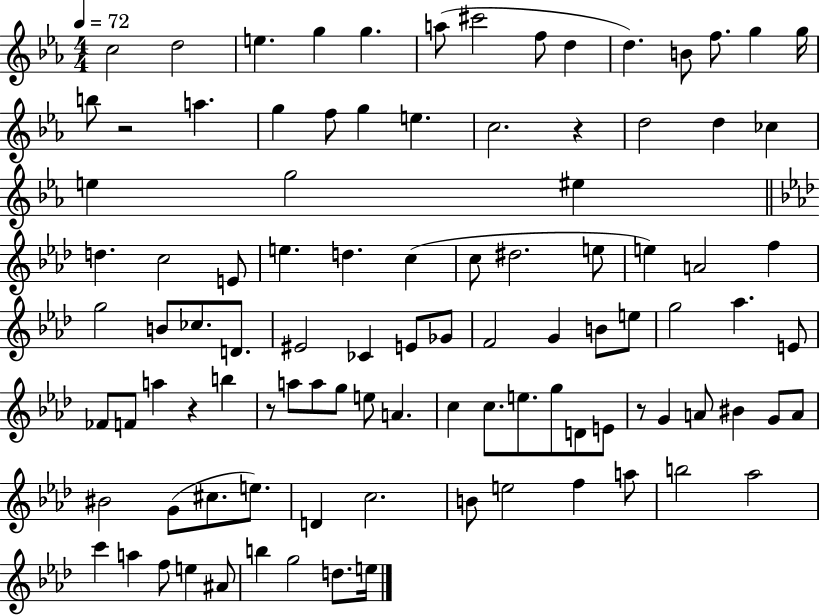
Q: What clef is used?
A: treble